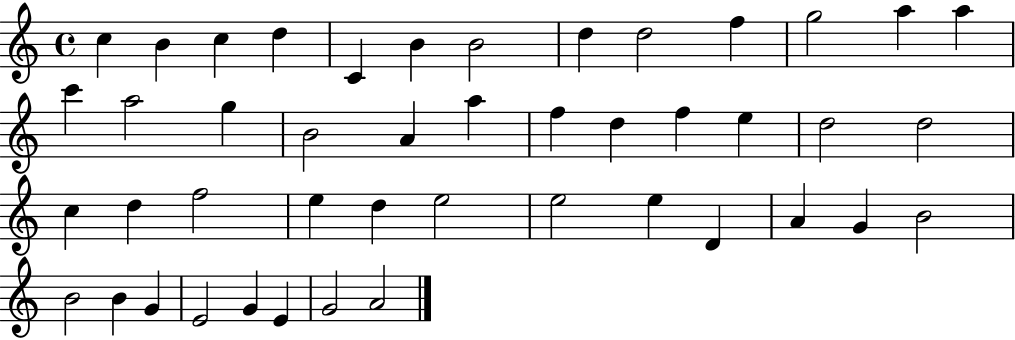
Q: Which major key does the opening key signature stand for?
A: C major